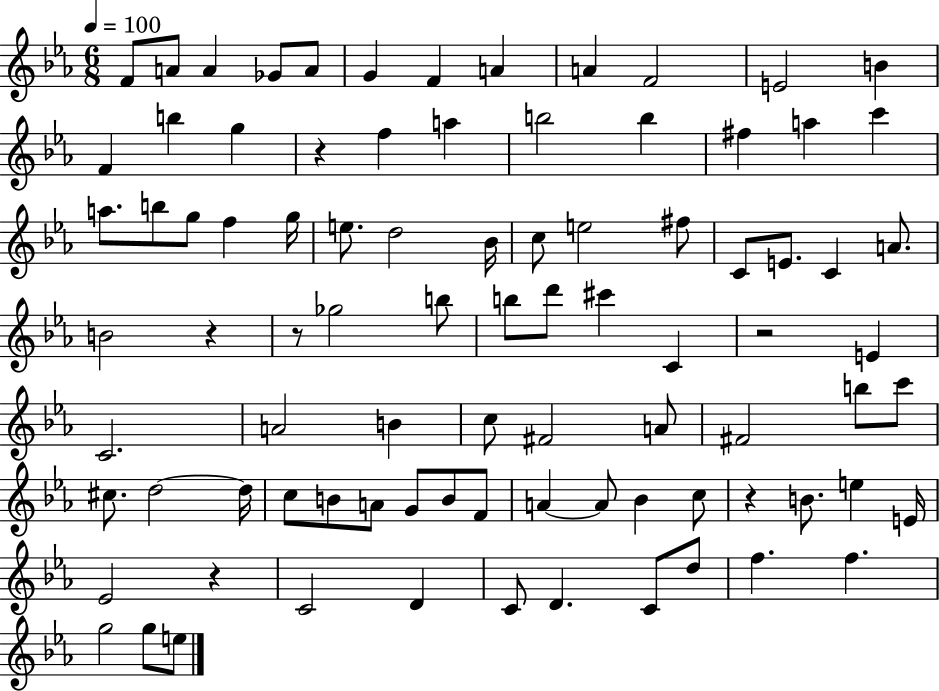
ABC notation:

X:1
T:
M:6/8
L:1/8
Q:1/4=100
K:Eb
F =A =A2 _G =A | G2 F2 =A2 | =A2 F4 | =E4 =B2 |
F2 =b2 g2 | z2 f2 =a2 | =b4 =b2 | ^f2 =a2 c'2 |
=a3/2 =b g f2 g/2 | =e3/2 d4 B/2 | c =e4 ^f | C =E3/2 C2 =A3/2 |
=B4 z2 | z _g4 =b | =b d' ^c'2 =C2 | z4 =E2 |
C6 | =A4 =B2 | c ^F4 =A | ^F4 =b c' |
^c3/2 d4- d/2 | c =B =A G =B F | =A2- =A B2 c | z2 =B3/2 =e2 =E/2 |
E4 z2 | C4 D2 | C D3 C d | f3 f3 |
g4 g =e |]